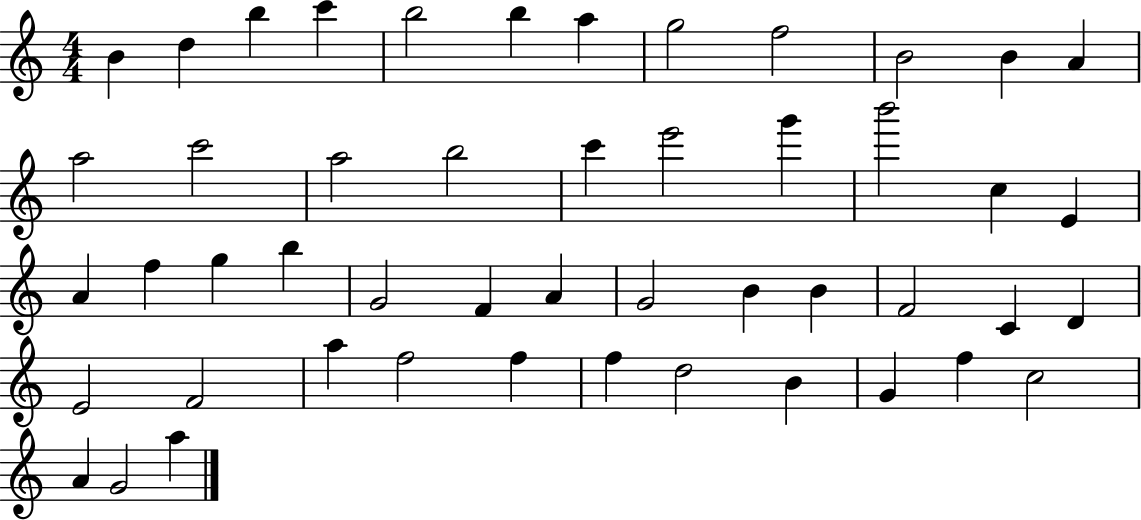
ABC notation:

X:1
T:
M:4/4
L:1/8
K:C
B2 d2 b2 c'2 | b4 b2 a2 | g4 f4 | B4 B2 A2 |
a4 c'4 | a4 b4 | c'2 e'4 g'2 | b'4 c2 E2 |
A2 f2 g2 b2 | G4 F2 A2 | G4 B2 B2 | F4 C2 D2 |
E4 F4 | a2 f4 f2 | f2 d4 B2 | G2 f2 c4 |
A2 G4 a2 |]